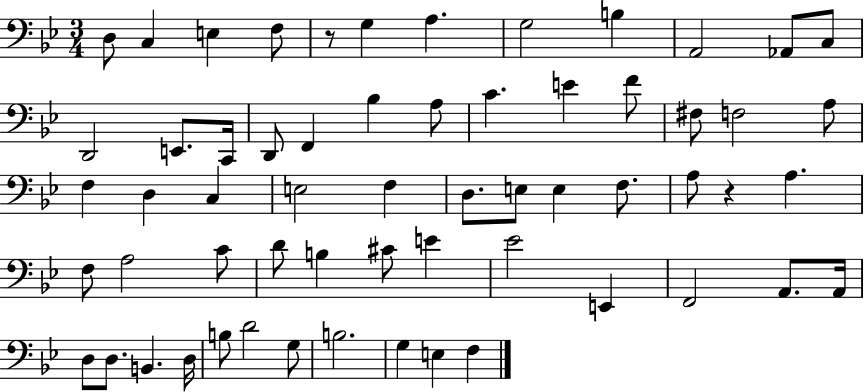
D3/e C3/q E3/q F3/e R/e G3/q A3/q. G3/h B3/q A2/h Ab2/e C3/e D2/h E2/e. C2/s D2/e F2/q Bb3/q A3/e C4/q. E4/q F4/e F#3/e F3/h A3/e F3/q D3/q C3/q E3/h F3/q D3/e. E3/e E3/q F3/e. A3/e R/q A3/q. F3/e A3/h C4/e D4/e B3/q C#4/e E4/q Eb4/h E2/q F2/h A2/e. A2/s D3/e D3/e. B2/q. D3/s B3/e D4/h G3/e B3/h. G3/q E3/q F3/q